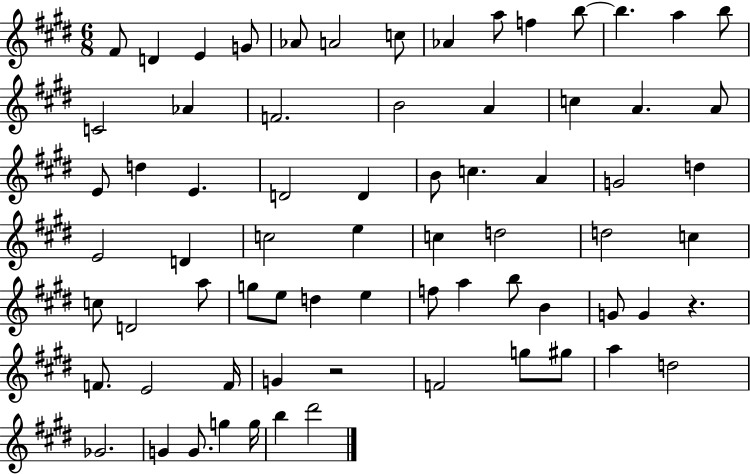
X:1
T:
M:6/8
L:1/8
K:E
F =D2 E2 =G | _A =A4 =c | _A2 =a =f2 b- | b3 a2 b |
=C4 _A2 | =F6 | B4 A2 | =c2 A3 A |
E =d2 E3 | =D4 =D2 | B =c3 A2 | =G4 =d2 |
E4 =D2 | =c4 e2 | =c2 =d4 | =d4 =c2 |
=c =D4 a | =g e =d2 e2 | =f a2 b B2 | =G =G2 z3 |
=F3/2 E4 =F/2 | =G2 z4 | =F4 =g ^g | a2 =d4 |
_G6 | =G2 =G3/2 =g2 =g/2 | b2 d'4 |]